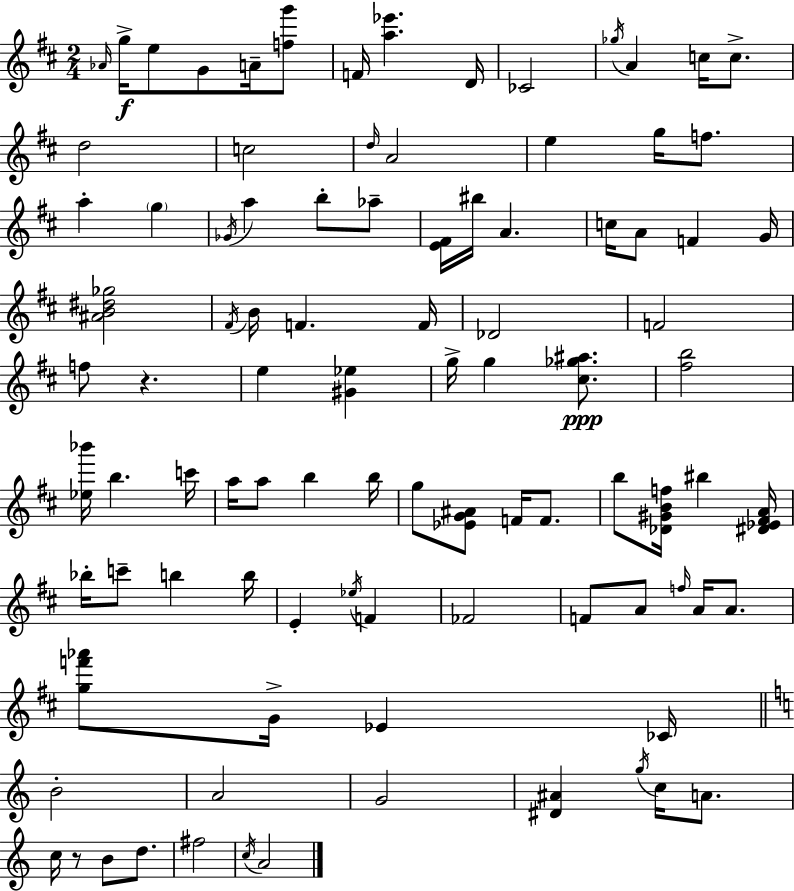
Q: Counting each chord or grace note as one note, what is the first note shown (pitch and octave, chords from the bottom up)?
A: Ab4